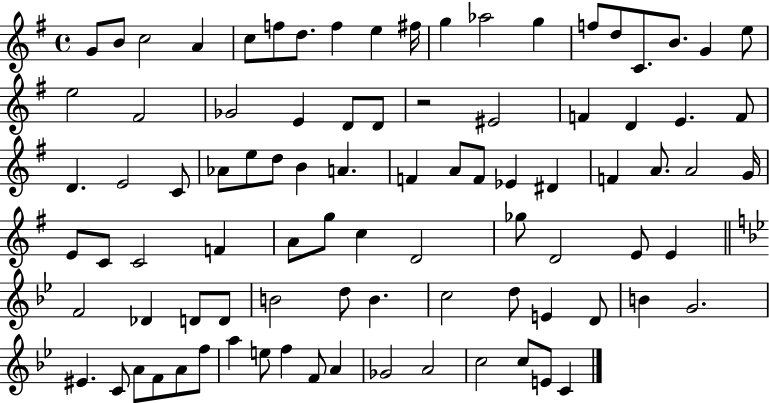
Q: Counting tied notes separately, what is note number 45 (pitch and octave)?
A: A4